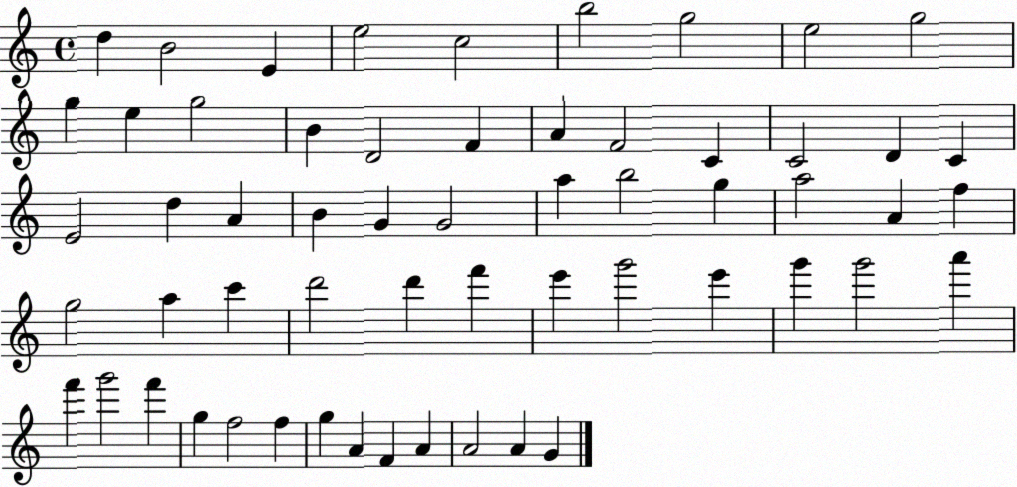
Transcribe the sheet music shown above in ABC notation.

X:1
T:
M:C
L:1/8
K:C
d2 B4 E2 | e4 c4 | b4 g4 | e4 g4 |
g2 e2 g4 | B2 D4 F2 | A2 F4 C2 | C4 D2 C2 |
E4 d2 A2 | B2 G2 G4 | a2 b4 g2 | a4 A2 f2 |
g4 a2 c'2 | d'4 d'2 f'2 | e'2 g'4 e'2 | g'2 g'4 a'2 |
f'2 g'4 f'2 | g2 f4 f2 | g2 A2 F2 A2 | A4 A2 G2 |]